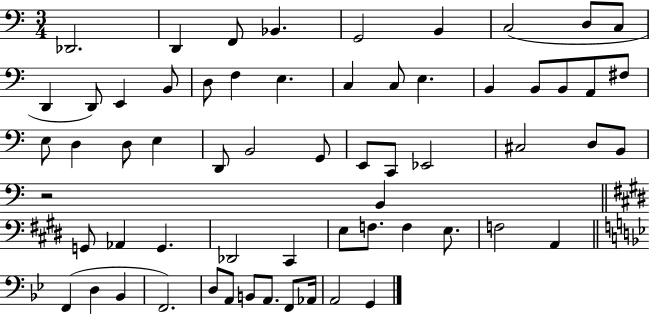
Db2/h. D2/q F2/e Bb2/q. G2/h B2/q C3/h D3/e C3/e D2/q D2/e E2/q B2/e D3/e F3/q E3/q. C3/q C3/e E3/q. B2/q B2/e B2/e A2/e F#3/e E3/e D3/q D3/e E3/q D2/e B2/h G2/e E2/e C2/e Eb2/h C#3/h D3/e B2/e R/h B2/q G2/e Ab2/q G2/q. Db2/h C#2/q E3/e F3/e. F3/q E3/e. F3/h A2/q F2/q D3/q Bb2/q F2/h. D3/e A2/e B2/e A2/e. F2/e Ab2/s A2/h G2/q